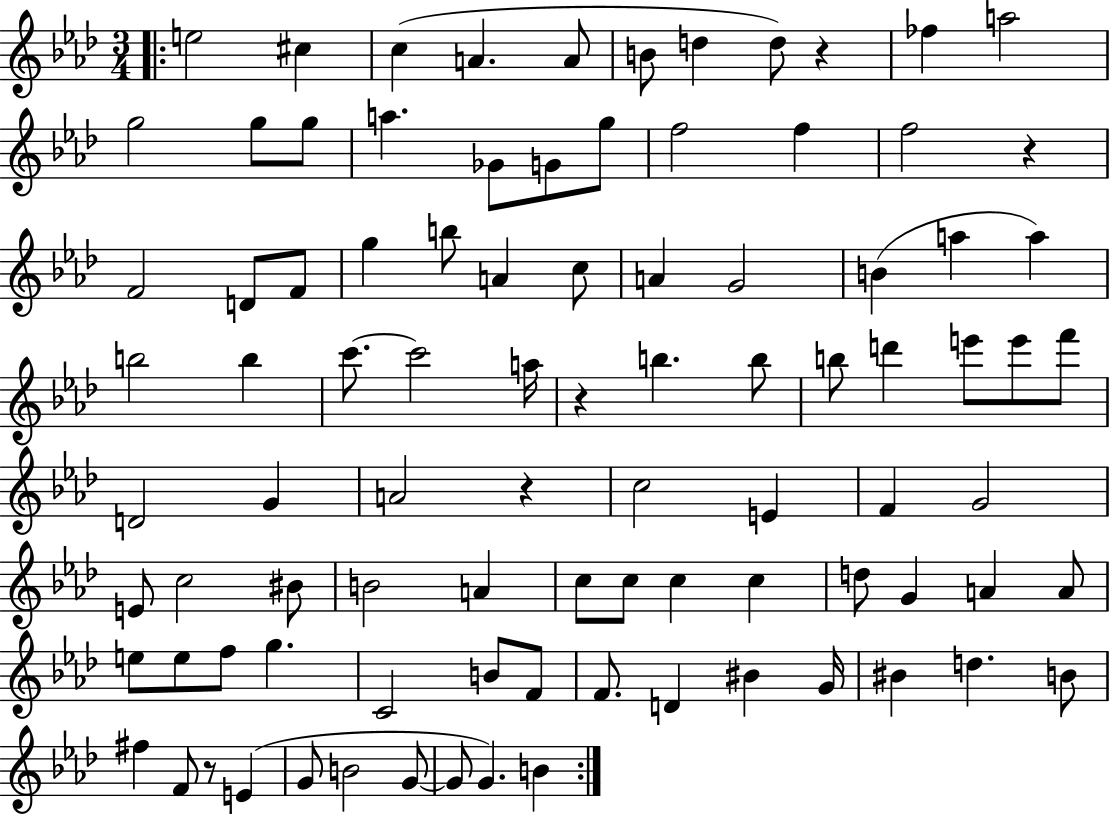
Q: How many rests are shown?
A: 5